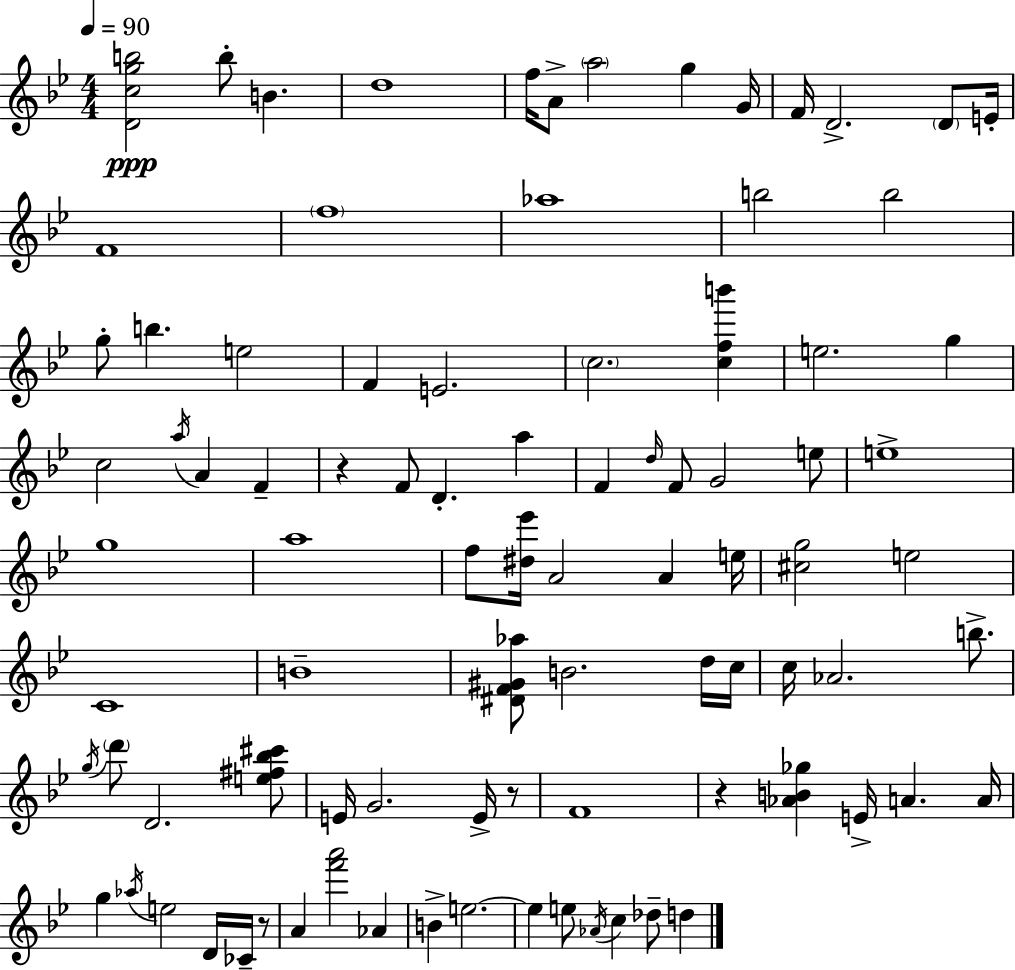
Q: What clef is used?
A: treble